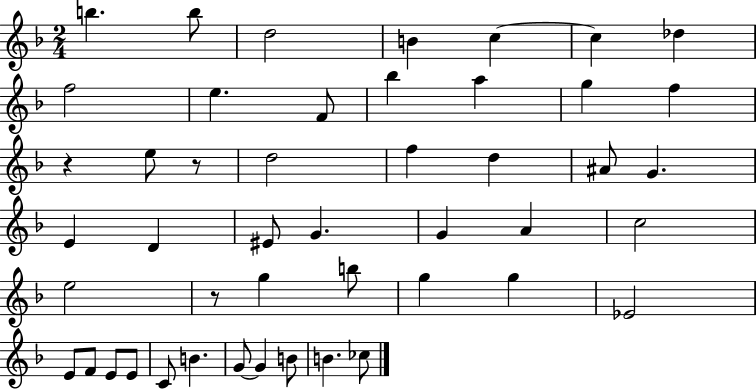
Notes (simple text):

B5/q. B5/e D5/h B4/q C5/q C5/q Db5/q F5/h E5/q. F4/e Bb5/q A5/q G5/q F5/q R/q E5/e R/e D5/h F5/q D5/q A#4/e G4/q. E4/q D4/q E#4/e G4/q. G4/q A4/q C5/h E5/h R/e G5/q B5/e G5/q G5/q Eb4/h E4/e F4/e E4/e E4/e C4/e B4/q. G4/e G4/q B4/e B4/q. Cb5/e